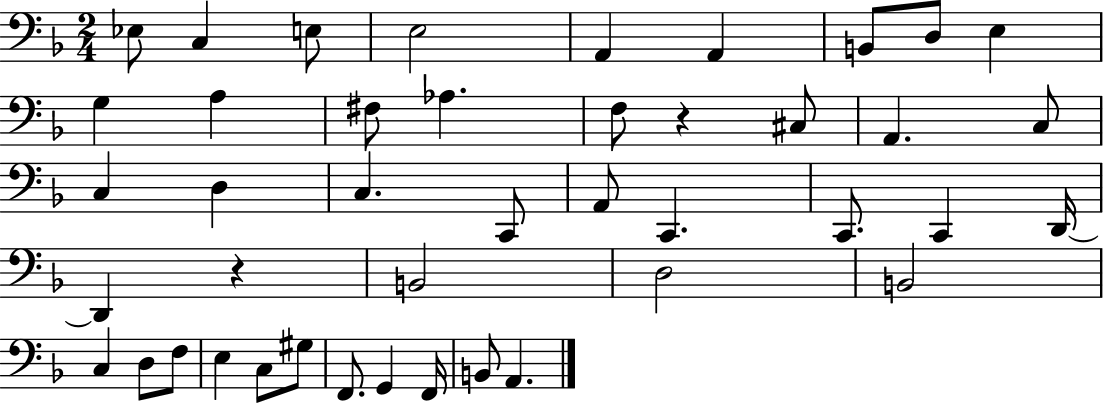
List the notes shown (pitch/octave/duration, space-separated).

Eb3/e C3/q E3/e E3/h A2/q A2/q B2/e D3/e E3/q G3/q A3/q F#3/e Ab3/q. F3/e R/q C#3/e A2/q. C3/e C3/q D3/q C3/q. C2/e A2/e C2/q. C2/e. C2/q D2/s D2/q R/q B2/h D3/h B2/h C3/q D3/e F3/e E3/q C3/e G#3/e F2/e. G2/q F2/s B2/e A2/q.